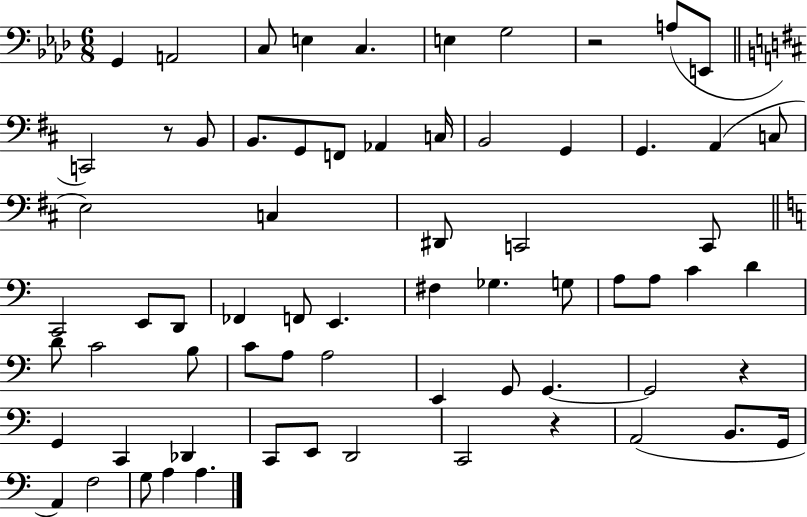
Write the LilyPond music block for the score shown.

{
  \clef bass
  \numericTimeSignature
  \time 6/8
  \key aes \major
  g,4 a,2 | c8 e4 c4. | e4 g2 | r2 a8( e,8 | \break \bar "||" \break \key d \major c,2) r8 b,8 | b,8. g,8 f,8 aes,4 c16 | b,2 g,4 | g,4. a,4( c8 | \break e2) c4 | dis,8 c,2 c,8 | \bar "||" \break \key a \minor c,2 e,8 d,8 | fes,4 f,8 e,4. | fis4 ges4. g8 | a8 a8 c'4 d'4 | \break d'8 c'2 b8 | c'8 a8 a2 | e,4 g,8 g,4.~ | g,2 r4 | \break g,4 c,4 des,4 | c,8 e,8 d,2 | c,2 r4 | a,2( b,8. g,16 | \break a,4) f2 | g8 a4 a4. | \bar "|."
}